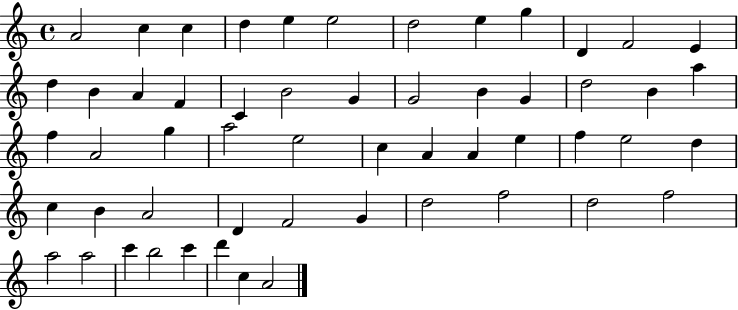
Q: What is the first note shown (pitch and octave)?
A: A4